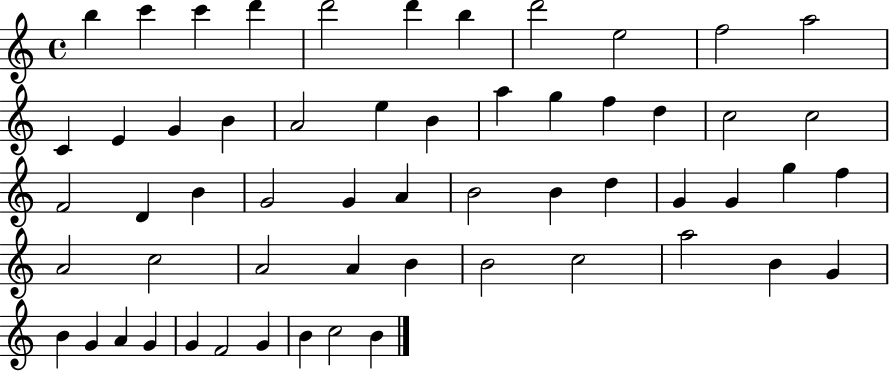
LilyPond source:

{
  \clef treble
  \time 4/4
  \defaultTimeSignature
  \key c \major
  b''4 c'''4 c'''4 d'''4 | d'''2 d'''4 b''4 | d'''2 e''2 | f''2 a''2 | \break c'4 e'4 g'4 b'4 | a'2 e''4 b'4 | a''4 g''4 f''4 d''4 | c''2 c''2 | \break f'2 d'4 b'4 | g'2 g'4 a'4 | b'2 b'4 d''4 | g'4 g'4 g''4 f''4 | \break a'2 c''2 | a'2 a'4 b'4 | b'2 c''2 | a''2 b'4 g'4 | \break b'4 g'4 a'4 g'4 | g'4 f'2 g'4 | b'4 c''2 b'4 | \bar "|."
}